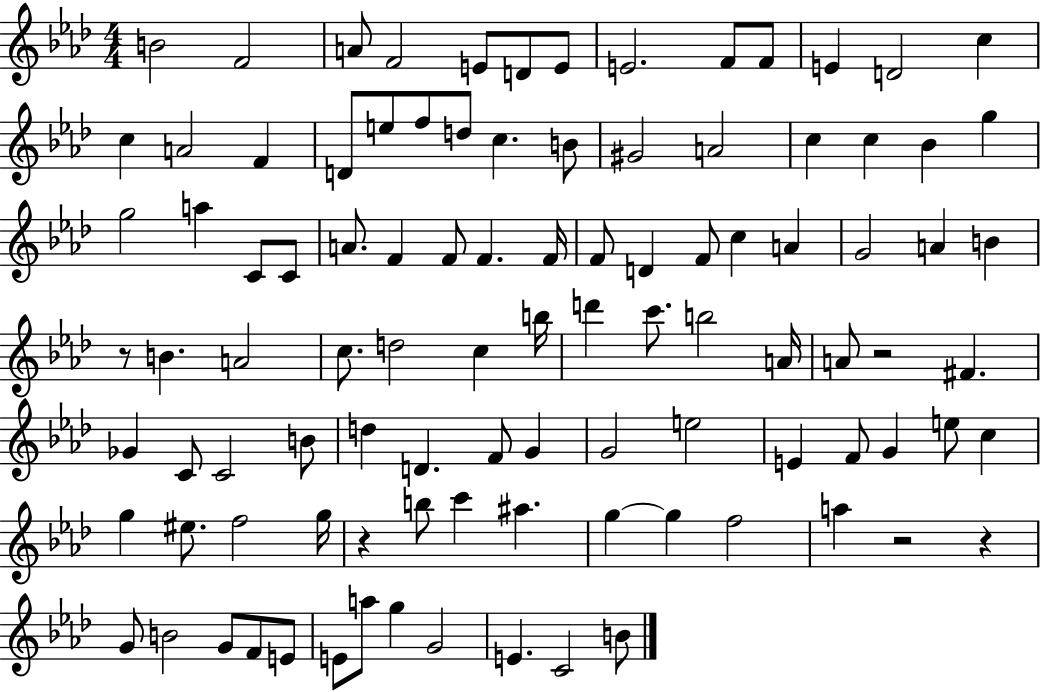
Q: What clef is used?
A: treble